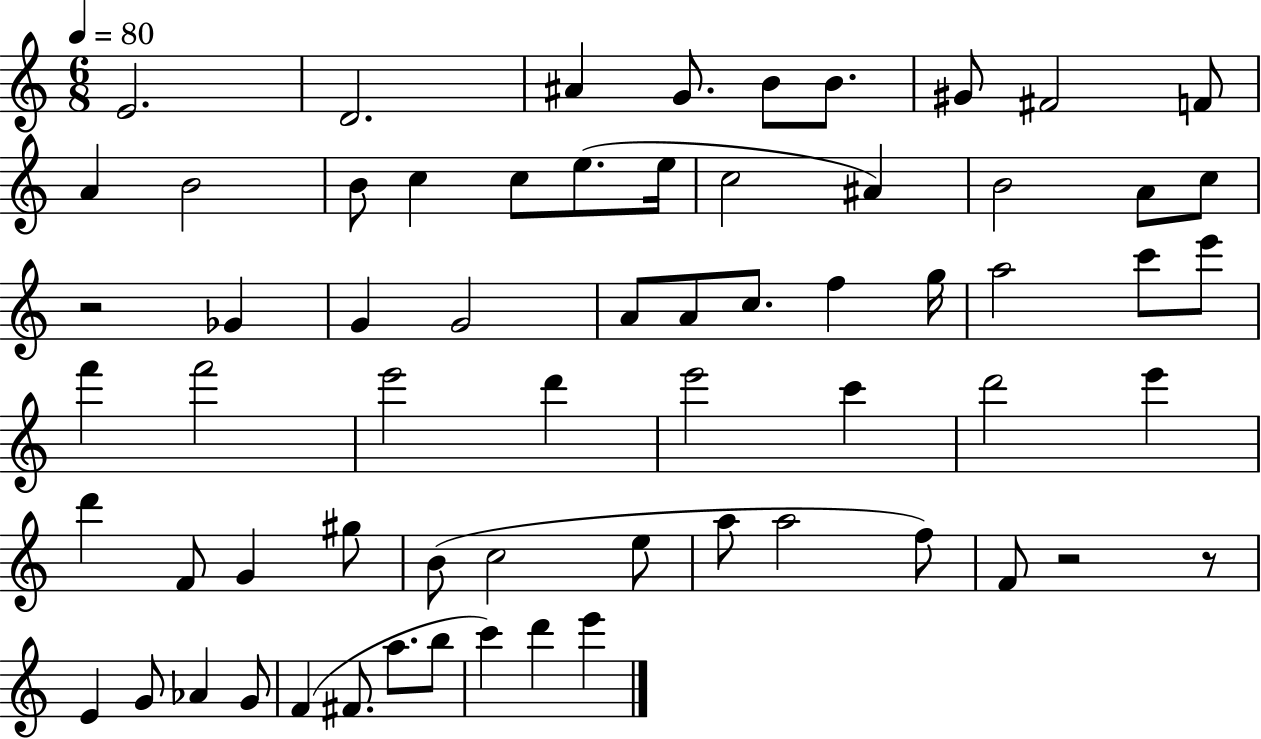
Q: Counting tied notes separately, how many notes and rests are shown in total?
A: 65